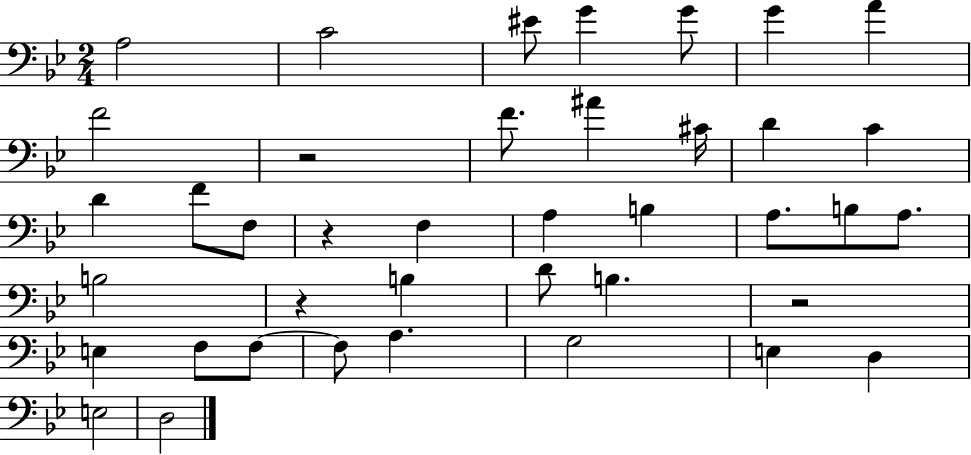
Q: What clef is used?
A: bass